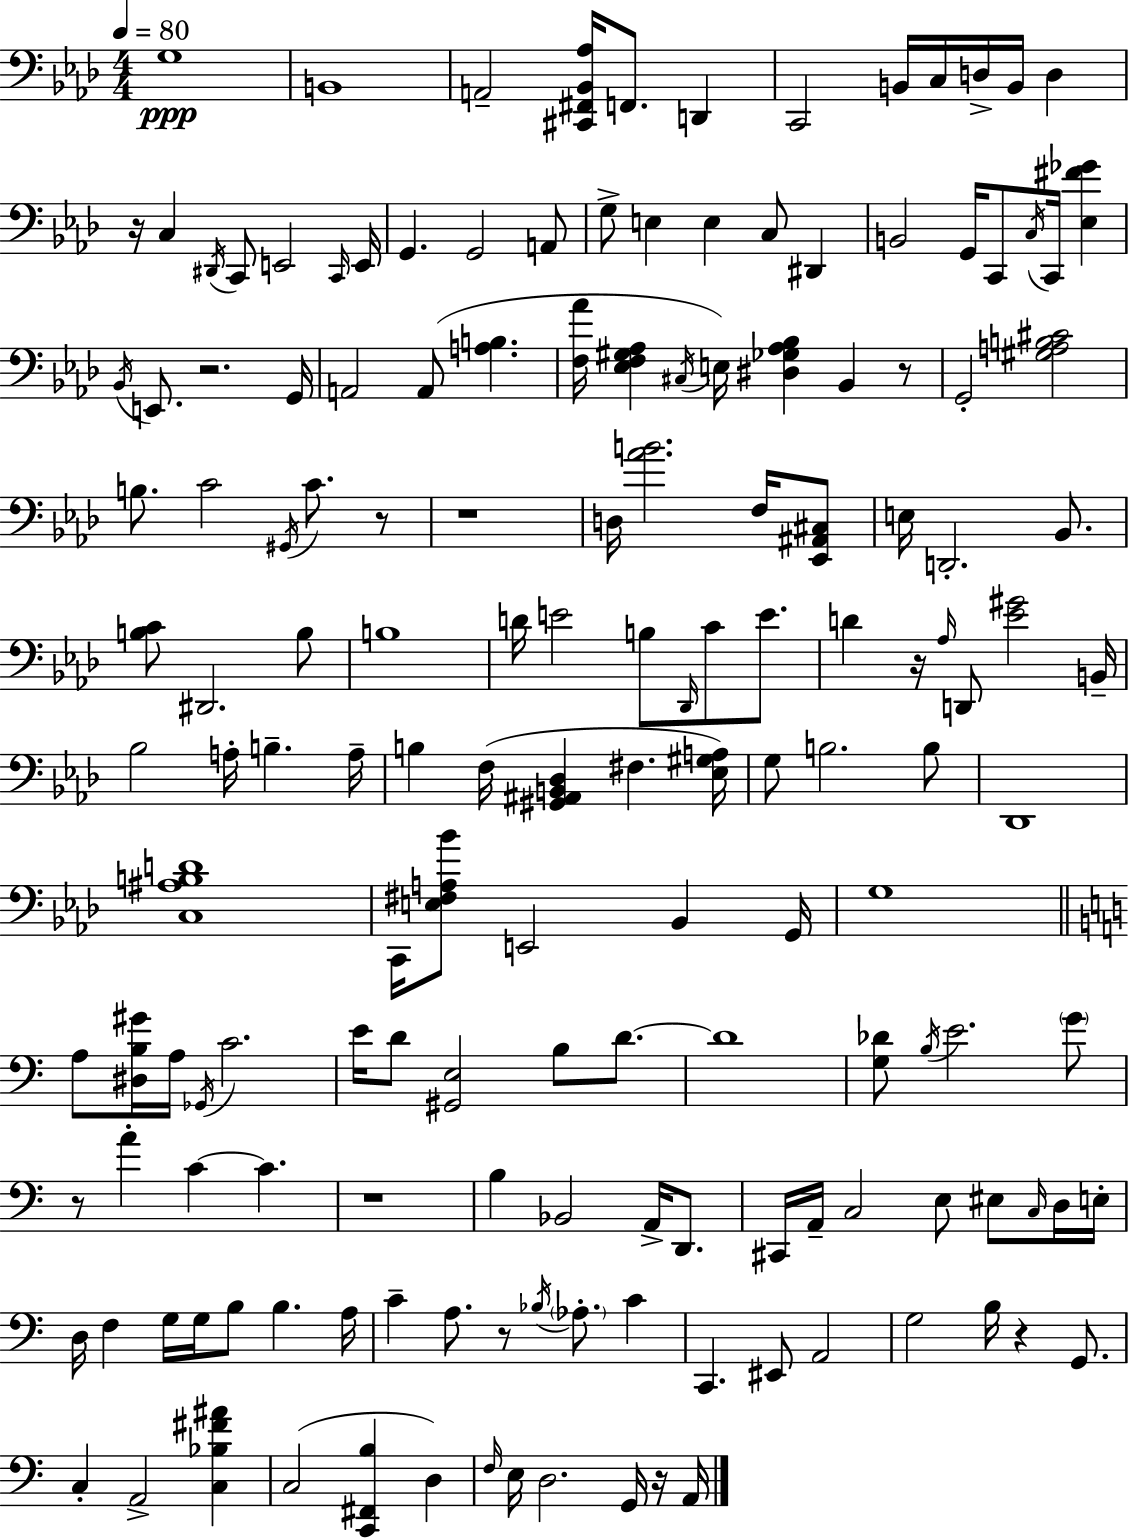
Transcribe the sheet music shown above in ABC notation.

X:1
T:
M:4/4
L:1/8
Q:1/4=80
K:Ab clef=bass
!ppp!G,8 | =B,,8 | !tenuto!=A,,4 [^C,,^F,,B,,_A,]/2 =F,,3/2 =D,,2 | C,,4 =B,,/2 C,/2 !accent!=D,/2 =B,,/2 =D,2 |
z/2 C,2 {/^D,,/2} C,, =E,,4 {C,,/2} =E,,/2 | G,,3 G,,4 =A,, | !accent!G, =E,2 =E,2 C, ^D,,2 | =B,,4 G,,/2 C,, {/C,/2} C,,/2 [E,^F_G]2 |
{/B,,/2} =E,,3/2 z6 G,,/2 | =A,,4 (=A,, [=A,=B,]3 | [F,A]/2 [E,F,^G,A,]2 {/^C,/2} =E,/2) [^D,_G,A,B,]2 B,,2 z | .G,,4 [^G,=A,=B,^C]4 |
=B,3/2 C4 {/^G,,/2} C3/2 z | z8 | =D,/2 [A=B]6 F,/2 [E,,^A,,^C,] | =E,/2 .=D,,6 B,,3/2 |
[=B,C] ^D,,6 =B, | =B,8 | =D/2 =E4 =B, {_D,,/2} C =E3/2 | =D2 z/2 {A,/2} =D,, [E^G]4 !tenuto!=B,,/2 |
B,4 .=A,/2 !tenuto!=B,3 !tenuto!=A,/2 | =B,2 (F,/2 [^G,,^A,,=B,,D,]2 ^F,3 [E,^G,=A,]/2) | G, =B,6 =B, | D,,8 |
[C,^A,=B,=D]8 | C,,/2 [=E,^F,=A,B] =E,,4 B,,2 G,,/2 | G,8 ||
K:C clef=bass
A, [^D,B,^G]/2 A,/2 {/_G,,/2} C6 | E/2 D [^G,,E,]4 B, D3/2- | D8 | [G,_D] {/B,/2} E6 G |
z .A2 C2- C3 | z8 | B,2 _B,,4 !accent!A,,/2 D,,3/2 | ^C,,/2 !tenuto!A,,/2 =C,4 E, ^E, {=C,/2} D,/2 .=E,/2 |
D,/2 F,2 G,/2 G,/2 B, B,3 A,/2 | !tenuto!C2 A,3/2 z {/_B,/2} ._A,3/2 C2 | C,,3 ^E,, A,,4 | G,4 B,/2 z2 G,,3/2 |
.C,2 !accent!A,,4 [C,_B,^F^A]2 | (C,4 [C,,^F,,B,]2 D,2) | {F,/2} E,/2 D,6 G,,/2 z/2 A,,/2 |]